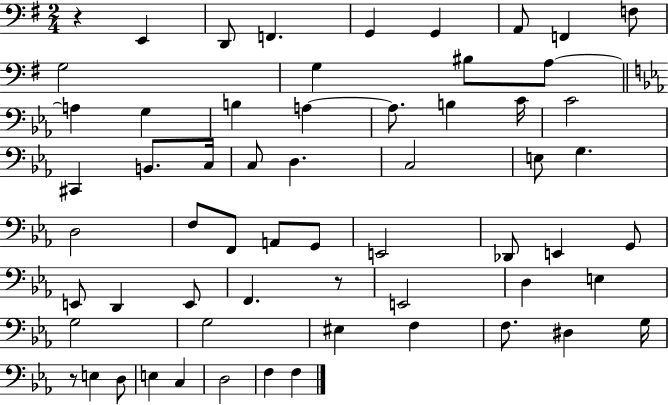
R/q E2/q D2/e F2/q. G2/q G2/q A2/e F2/q F3/e G3/h G3/q B#3/e A3/e A3/q G3/q B3/q A3/q A3/e. B3/q C4/s C4/h C#2/q B2/e. C3/s C3/e D3/q. C3/h E3/e G3/q. D3/h F3/e F2/e A2/e G2/e E2/h Db2/e E2/q G2/e E2/e D2/q E2/e F2/q. R/e E2/h D3/q E3/q G3/h G3/h E#3/q F3/q F3/e. D#3/q G3/s R/e E3/q D3/e E3/q C3/q D3/h F3/q F3/q